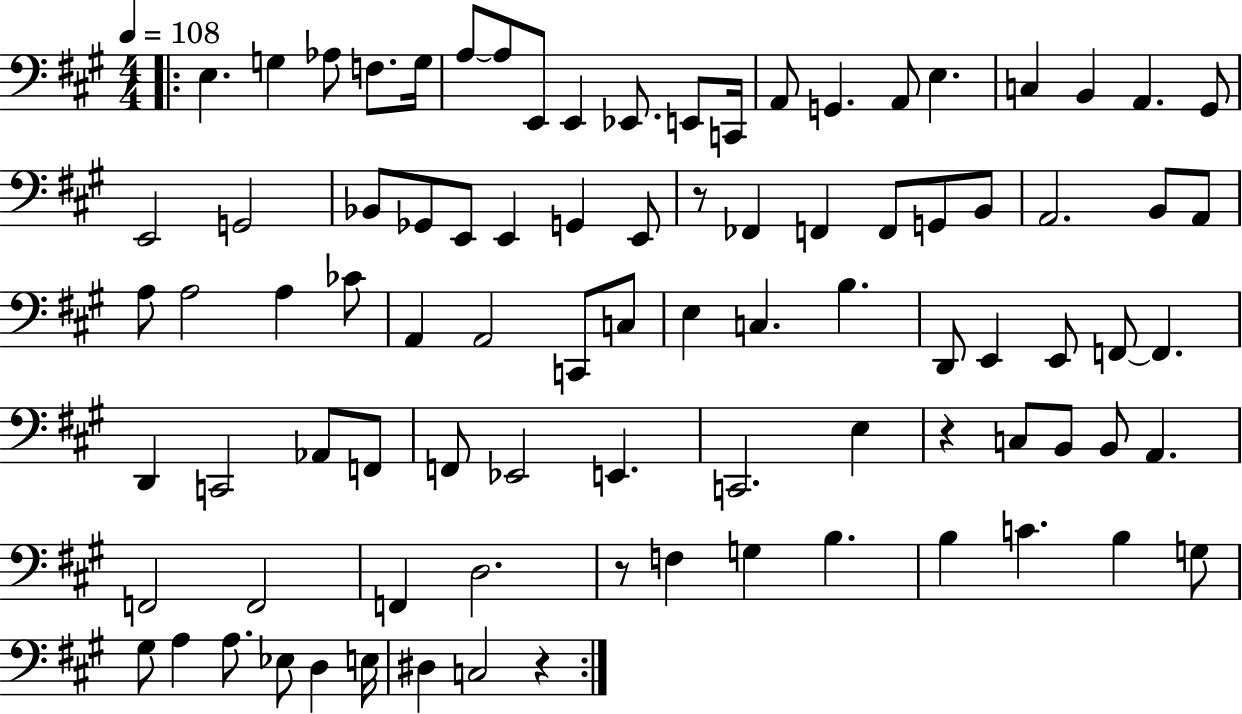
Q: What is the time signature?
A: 4/4